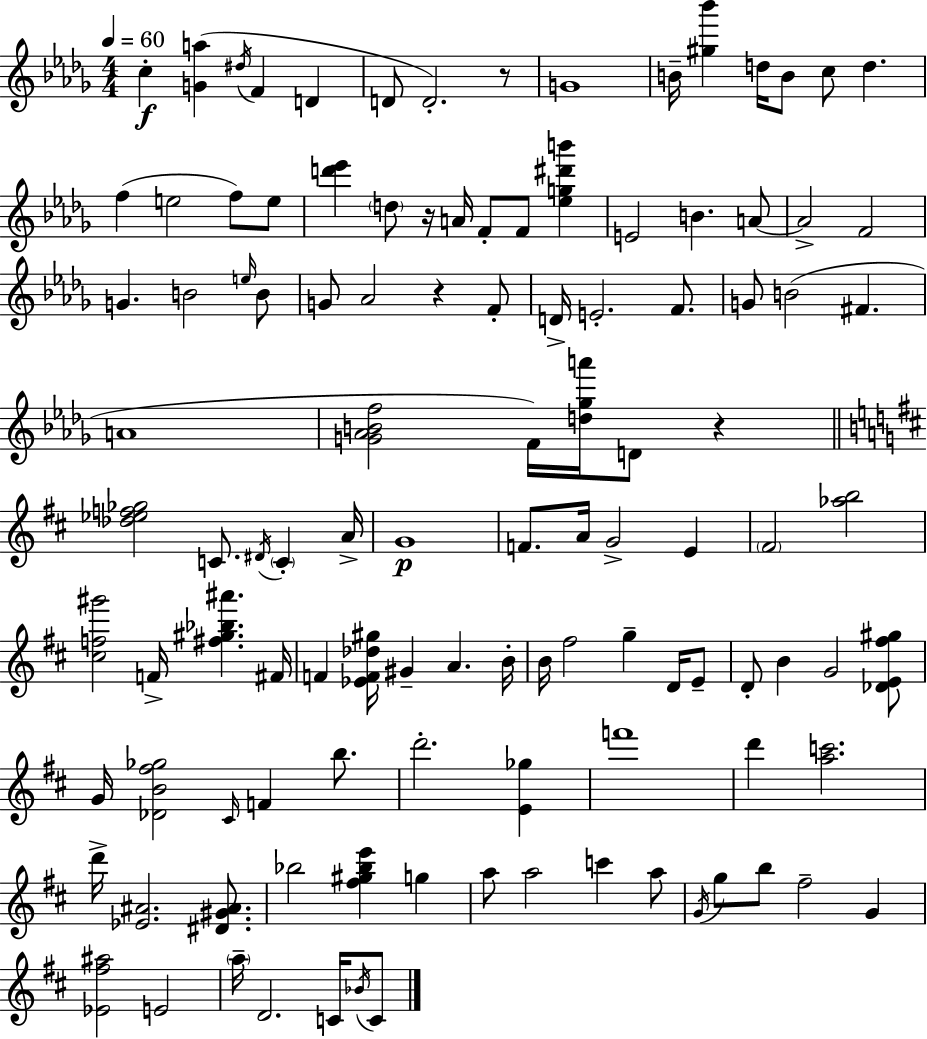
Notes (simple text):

C5/q [G4,A5]/q {D#5/s} F4/q D4/q D4/e D4/h. R/e G4/w B4/s [G#5,Bb6]/q D5/s B4/e C5/e D5/q. F5/q E5/h F5/e E5/e [D6,Eb6]/q D5/e R/s A4/s F4/e F4/e [Eb5,G5,D#6,B6]/q E4/h B4/q. A4/e A4/h F4/h G4/q. B4/h {E5/s} B4/e G4/e Ab4/h R/q F4/e D4/s E4/h. F4/e. G4/e B4/h F#4/q. A4/w [G4,Ab4,B4,F5]/h F4/s [D5,Gb5,A6]/s D4/e R/q [Db5,Eb5,F5,Gb5]/h C4/e. {D#4/s} C4/q A4/s G4/w F4/e. A4/s G4/h E4/q F#4/h [Ab5,B5]/h [C#5,F5,G#6]/h F4/s [F#5,G#5,Bb5,A#6]/q. F#4/s F4/q [Eb4,F4,Db5,G#5]/s G#4/q A4/q. B4/s B4/s F#5/h G5/q D4/s E4/e D4/e B4/q G4/h [Db4,E4,F#5,G#5]/e G4/s [Db4,B4,F#5,Gb5]/h {C#4/s} F4/q B5/e. D6/h. [E4,Gb5]/q F6/w D6/q [A5,C6]/h. D6/s [Eb4,A#4]/h. [D#4,G#4,A#4]/e. Bb5/h [F#5,G#5,Bb5,E6]/q G5/q A5/e A5/h C6/q A5/e {G4/s} G5/e B5/e F#5/h G4/q [Eb4,F#5,A#5]/h E4/h A5/s D4/h. C4/s {Bb4/s} C4/e